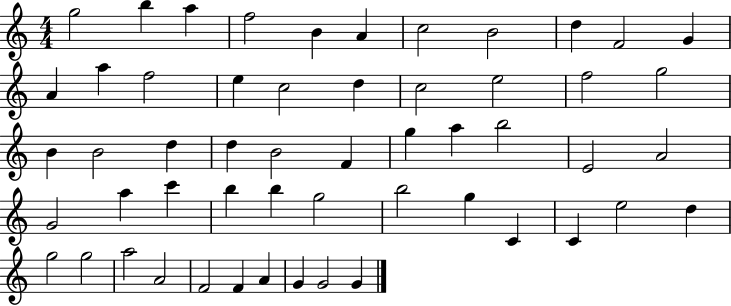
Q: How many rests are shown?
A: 0